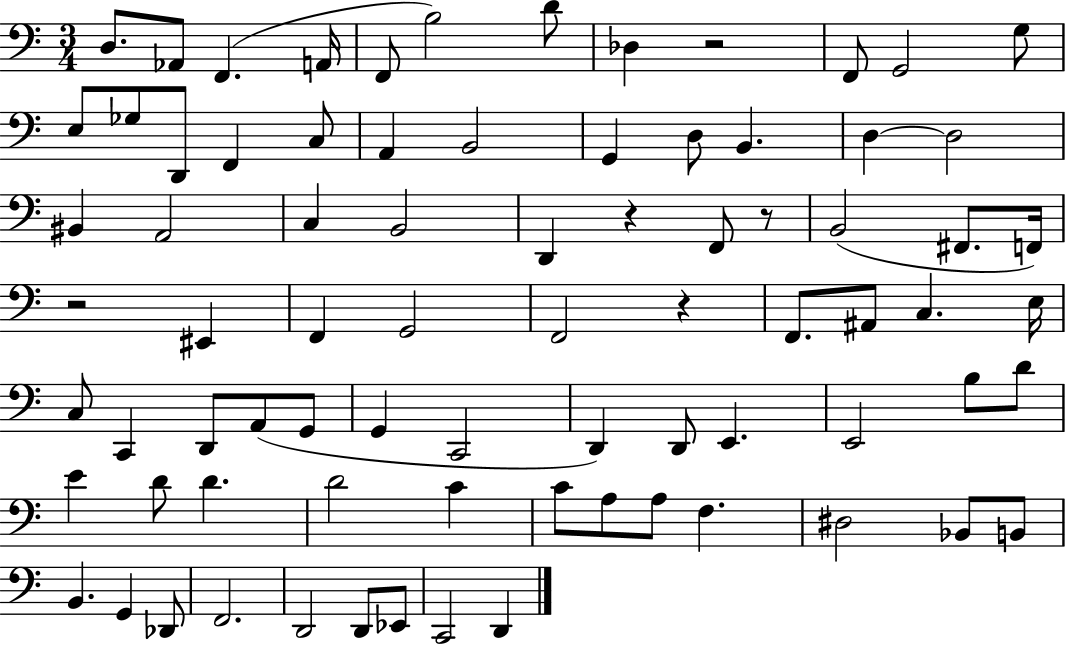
D3/e. Ab2/e F2/q. A2/s F2/e B3/h D4/e Db3/q R/h F2/e G2/h G3/e E3/e Gb3/e D2/e F2/q C3/e A2/q B2/h G2/q D3/e B2/q. D3/q D3/h B#2/q A2/h C3/q B2/h D2/q R/q F2/e R/e B2/h F#2/e. F2/s R/h E#2/q F2/q G2/h F2/h R/q F2/e. A#2/e C3/q. E3/s C3/e C2/q D2/e A2/e G2/e G2/q C2/h D2/q D2/e E2/q. E2/h B3/e D4/e E4/q D4/e D4/q. D4/h C4/q C4/e A3/e A3/e F3/q. D#3/h Bb2/e B2/e B2/q. G2/q Db2/e F2/h. D2/h D2/e Eb2/e C2/h D2/q